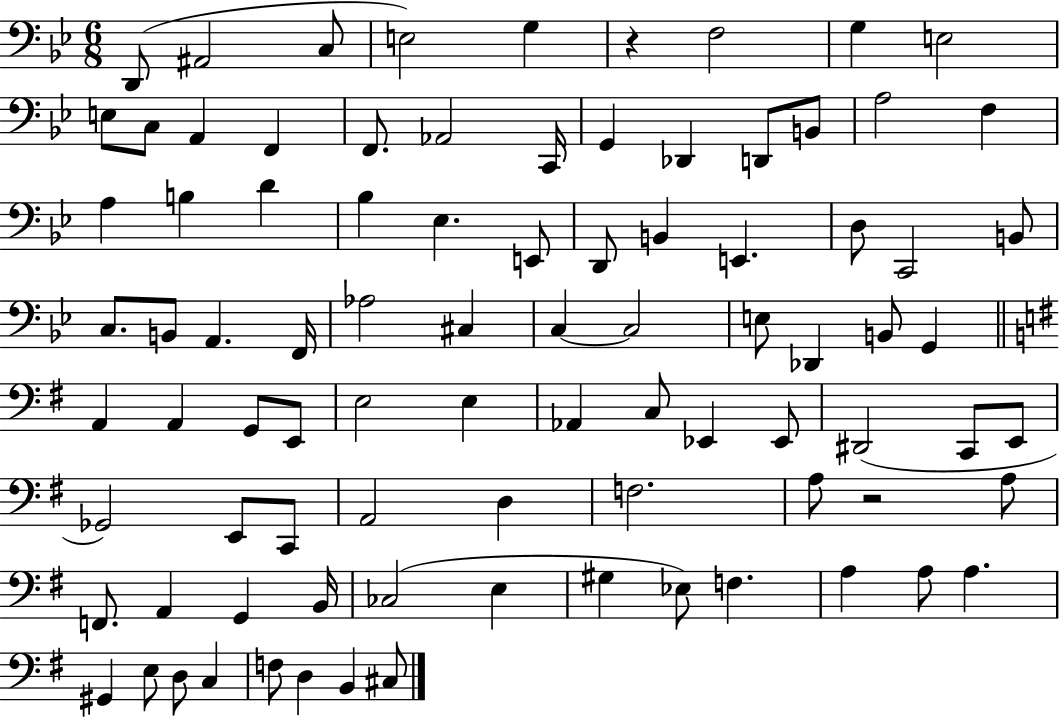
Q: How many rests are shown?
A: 2